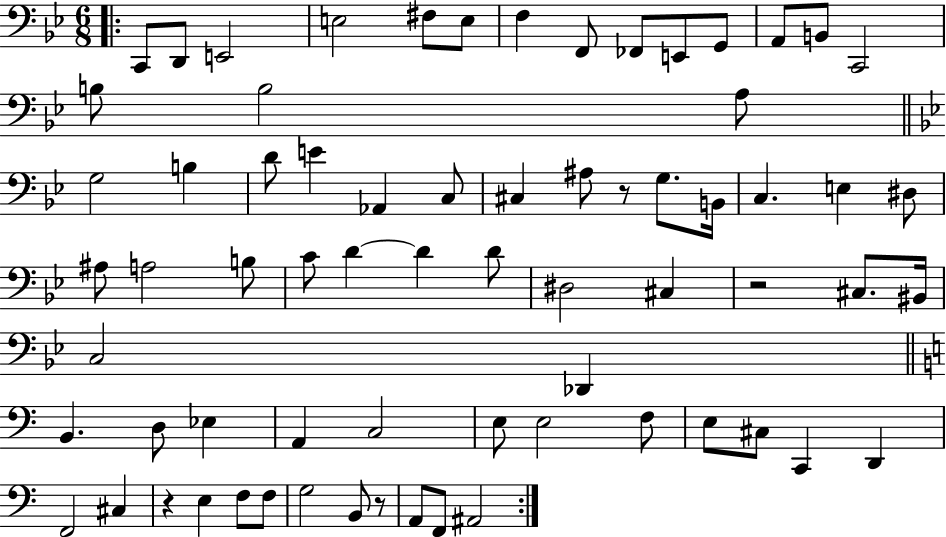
X:1
T:
M:6/8
L:1/8
K:Bb clef=bass
|: C,, D,, =E,,4 | =E,4 ^F, =E, | F,2 F,, _F,, =E,, G,, | A,, =B,, C,,4 |
=B, =B,4 A, ||
K:Bb clef=bass
G,4 =B,2 | D =E2 _A,,2 C, | ^C,2 ^A, z G,3/2 =B,,/2 | C,3 =E,2 ^D, |
^A, =A,4 =B, | C D2- D2 D | ^D,4 ^C,2 | z4 ^C,3/2 ^B,,/2 |
C,4 _D,,2 ||
K:C clef=bass
B,,3 D, _E,2 | A,,2 C,4 | E, E,4 F, | E, ^C, =C,,2 D,,2 |
F,,4 ^C,2 | z2 E,2 F, F, | G,4 B,, z | A,, F,, ^A,,4 :|